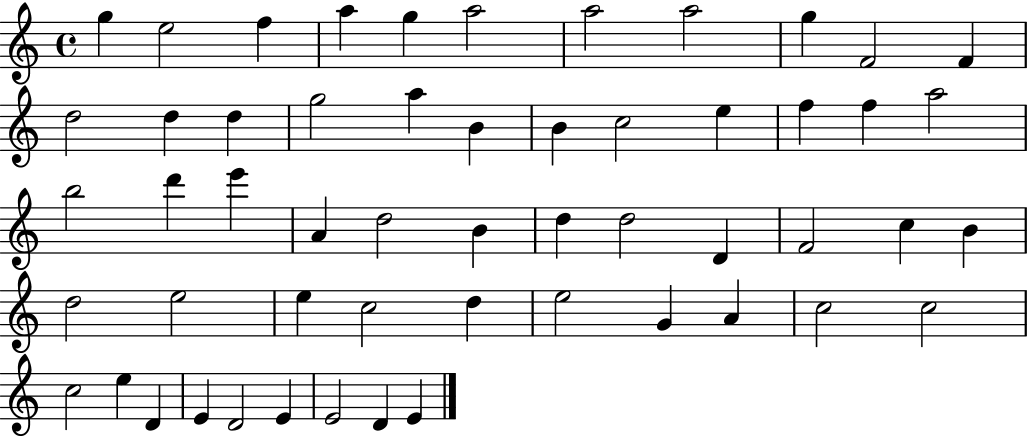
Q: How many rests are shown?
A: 0